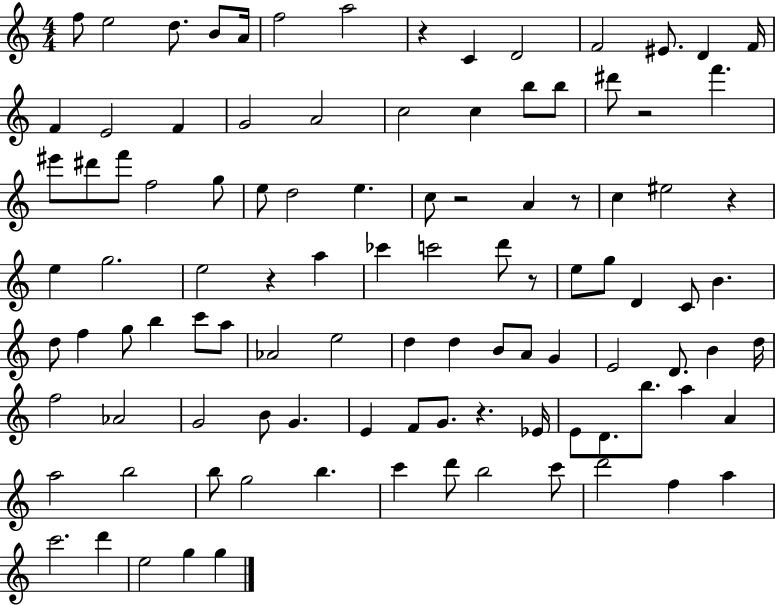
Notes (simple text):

F5/e E5/h D5/e. B4/e A4/s F5/h A5/h R/q C4/q D4/h F4/h E#4/e. D4/q F4/s F4/q E4/h F4/q G4/h A4/h C5/h C5/q B5/e B5/e D#6/e R/h F6/q. E#6/e D#6/e F6/e F5/h G5/e E5/e D5/h E5/q. C5/e R/h A4/q R/e C5/q E#5/h R/q E5/q G5/h. E5/h R/q A5/q Cb6/q C6/h D6/e R/e E5/e G5/e D4/q C4/e B4/q. D5/e F5/q G5/e B5/q C6/e A5/e Ab4/h E5/h D5/q D5/q B4/e A4/e G4/q E4/h D4/e. B4/q D5/s F5/h Ab4/h G4/h B4/e G4/q. E4/q F4/e G4/e. R/q. Eb4/s E4/e D4/e. B5/e. A5/q A4/q A5/h B5/h B5/e G5/h B5/q. C6/q D6/e B5/h C6/e D6/h F5/q A5/q C6/h. D6/q E5/h G5/q G5/q